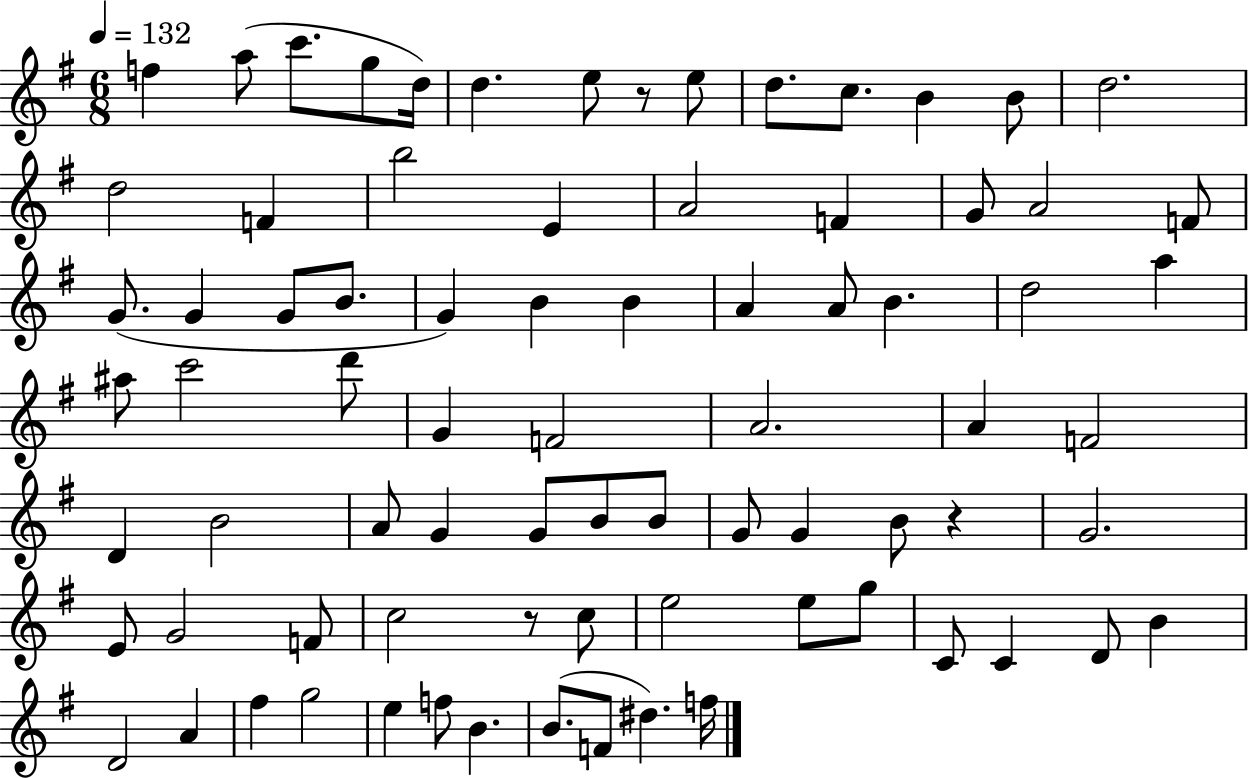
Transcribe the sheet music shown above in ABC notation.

X:1
T:
M:6/8
L:1/8
Q:1/4=132
K:G
=f2 (a c'3/2 g d/2) | d3 e z e | d3/2 c3/2 B2 B | d6 |
d4 =F2 | b4 E2 | A4 =F2 | G A4 =F |
(G3/2 G2 G B3/2 | G2) B2 B2 | A2 A B3 | d4 a2 |
^a c'4 d' | G2 =F4 | A6 | A2 =F4 |
D2 B4 | A G2 G B B | G G2 B z2 | G6 |
E G4 =F | c4 z c | e4 e g | C C2 D B2 |
D4 A2 | f2 g4 | e2 =f B3 | (B3/2 =F ^d3) =f/2 |]